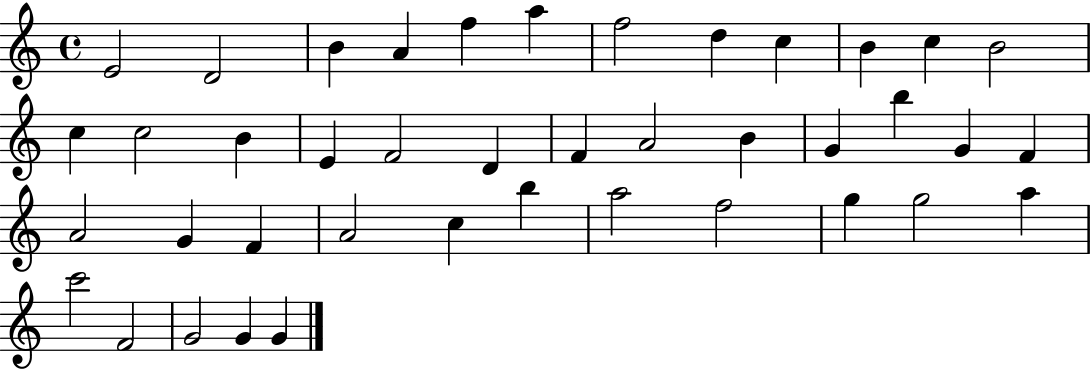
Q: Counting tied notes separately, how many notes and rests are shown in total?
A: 41